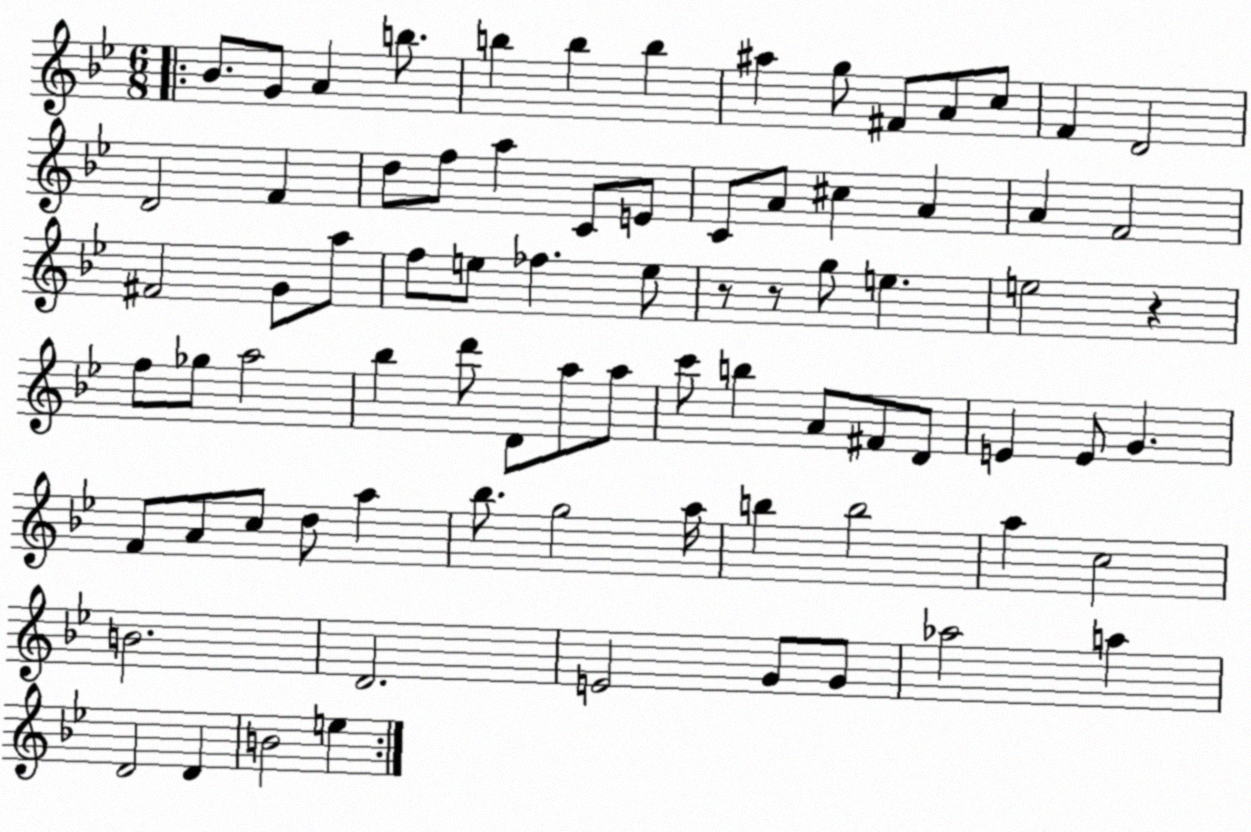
X:1
T:
M:6/8
L:1/8
K:Bb
|: B3/2 G A2 =b3/2 | =b2 =b2 =b2 | ^a2 g ^F =A c | F2 D4 |
D4 F2 | d f a2 C =E | C A ^c2 A2 | A2 F4 |
^F4 G a | f =e _f3 =e | z z g =e3 | =e4 z2 |
f _g a4 | b2 d' D a a | c' =b2 A ^F D | =E2 =E G3 |
F A c d a2 | b3/2 g4 a/2 | =b2 =b4 | a2 c4 |
=B6 | D6 | =E4 G G | _a4 =a2 |
D4 D2 | =B4 =e2 :|